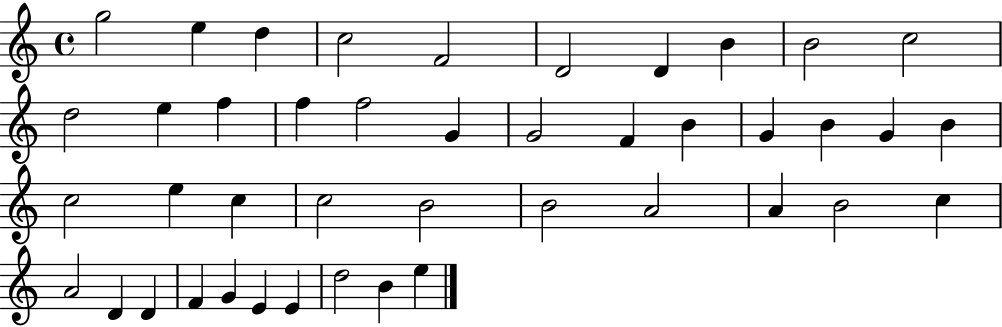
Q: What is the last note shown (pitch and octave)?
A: E5